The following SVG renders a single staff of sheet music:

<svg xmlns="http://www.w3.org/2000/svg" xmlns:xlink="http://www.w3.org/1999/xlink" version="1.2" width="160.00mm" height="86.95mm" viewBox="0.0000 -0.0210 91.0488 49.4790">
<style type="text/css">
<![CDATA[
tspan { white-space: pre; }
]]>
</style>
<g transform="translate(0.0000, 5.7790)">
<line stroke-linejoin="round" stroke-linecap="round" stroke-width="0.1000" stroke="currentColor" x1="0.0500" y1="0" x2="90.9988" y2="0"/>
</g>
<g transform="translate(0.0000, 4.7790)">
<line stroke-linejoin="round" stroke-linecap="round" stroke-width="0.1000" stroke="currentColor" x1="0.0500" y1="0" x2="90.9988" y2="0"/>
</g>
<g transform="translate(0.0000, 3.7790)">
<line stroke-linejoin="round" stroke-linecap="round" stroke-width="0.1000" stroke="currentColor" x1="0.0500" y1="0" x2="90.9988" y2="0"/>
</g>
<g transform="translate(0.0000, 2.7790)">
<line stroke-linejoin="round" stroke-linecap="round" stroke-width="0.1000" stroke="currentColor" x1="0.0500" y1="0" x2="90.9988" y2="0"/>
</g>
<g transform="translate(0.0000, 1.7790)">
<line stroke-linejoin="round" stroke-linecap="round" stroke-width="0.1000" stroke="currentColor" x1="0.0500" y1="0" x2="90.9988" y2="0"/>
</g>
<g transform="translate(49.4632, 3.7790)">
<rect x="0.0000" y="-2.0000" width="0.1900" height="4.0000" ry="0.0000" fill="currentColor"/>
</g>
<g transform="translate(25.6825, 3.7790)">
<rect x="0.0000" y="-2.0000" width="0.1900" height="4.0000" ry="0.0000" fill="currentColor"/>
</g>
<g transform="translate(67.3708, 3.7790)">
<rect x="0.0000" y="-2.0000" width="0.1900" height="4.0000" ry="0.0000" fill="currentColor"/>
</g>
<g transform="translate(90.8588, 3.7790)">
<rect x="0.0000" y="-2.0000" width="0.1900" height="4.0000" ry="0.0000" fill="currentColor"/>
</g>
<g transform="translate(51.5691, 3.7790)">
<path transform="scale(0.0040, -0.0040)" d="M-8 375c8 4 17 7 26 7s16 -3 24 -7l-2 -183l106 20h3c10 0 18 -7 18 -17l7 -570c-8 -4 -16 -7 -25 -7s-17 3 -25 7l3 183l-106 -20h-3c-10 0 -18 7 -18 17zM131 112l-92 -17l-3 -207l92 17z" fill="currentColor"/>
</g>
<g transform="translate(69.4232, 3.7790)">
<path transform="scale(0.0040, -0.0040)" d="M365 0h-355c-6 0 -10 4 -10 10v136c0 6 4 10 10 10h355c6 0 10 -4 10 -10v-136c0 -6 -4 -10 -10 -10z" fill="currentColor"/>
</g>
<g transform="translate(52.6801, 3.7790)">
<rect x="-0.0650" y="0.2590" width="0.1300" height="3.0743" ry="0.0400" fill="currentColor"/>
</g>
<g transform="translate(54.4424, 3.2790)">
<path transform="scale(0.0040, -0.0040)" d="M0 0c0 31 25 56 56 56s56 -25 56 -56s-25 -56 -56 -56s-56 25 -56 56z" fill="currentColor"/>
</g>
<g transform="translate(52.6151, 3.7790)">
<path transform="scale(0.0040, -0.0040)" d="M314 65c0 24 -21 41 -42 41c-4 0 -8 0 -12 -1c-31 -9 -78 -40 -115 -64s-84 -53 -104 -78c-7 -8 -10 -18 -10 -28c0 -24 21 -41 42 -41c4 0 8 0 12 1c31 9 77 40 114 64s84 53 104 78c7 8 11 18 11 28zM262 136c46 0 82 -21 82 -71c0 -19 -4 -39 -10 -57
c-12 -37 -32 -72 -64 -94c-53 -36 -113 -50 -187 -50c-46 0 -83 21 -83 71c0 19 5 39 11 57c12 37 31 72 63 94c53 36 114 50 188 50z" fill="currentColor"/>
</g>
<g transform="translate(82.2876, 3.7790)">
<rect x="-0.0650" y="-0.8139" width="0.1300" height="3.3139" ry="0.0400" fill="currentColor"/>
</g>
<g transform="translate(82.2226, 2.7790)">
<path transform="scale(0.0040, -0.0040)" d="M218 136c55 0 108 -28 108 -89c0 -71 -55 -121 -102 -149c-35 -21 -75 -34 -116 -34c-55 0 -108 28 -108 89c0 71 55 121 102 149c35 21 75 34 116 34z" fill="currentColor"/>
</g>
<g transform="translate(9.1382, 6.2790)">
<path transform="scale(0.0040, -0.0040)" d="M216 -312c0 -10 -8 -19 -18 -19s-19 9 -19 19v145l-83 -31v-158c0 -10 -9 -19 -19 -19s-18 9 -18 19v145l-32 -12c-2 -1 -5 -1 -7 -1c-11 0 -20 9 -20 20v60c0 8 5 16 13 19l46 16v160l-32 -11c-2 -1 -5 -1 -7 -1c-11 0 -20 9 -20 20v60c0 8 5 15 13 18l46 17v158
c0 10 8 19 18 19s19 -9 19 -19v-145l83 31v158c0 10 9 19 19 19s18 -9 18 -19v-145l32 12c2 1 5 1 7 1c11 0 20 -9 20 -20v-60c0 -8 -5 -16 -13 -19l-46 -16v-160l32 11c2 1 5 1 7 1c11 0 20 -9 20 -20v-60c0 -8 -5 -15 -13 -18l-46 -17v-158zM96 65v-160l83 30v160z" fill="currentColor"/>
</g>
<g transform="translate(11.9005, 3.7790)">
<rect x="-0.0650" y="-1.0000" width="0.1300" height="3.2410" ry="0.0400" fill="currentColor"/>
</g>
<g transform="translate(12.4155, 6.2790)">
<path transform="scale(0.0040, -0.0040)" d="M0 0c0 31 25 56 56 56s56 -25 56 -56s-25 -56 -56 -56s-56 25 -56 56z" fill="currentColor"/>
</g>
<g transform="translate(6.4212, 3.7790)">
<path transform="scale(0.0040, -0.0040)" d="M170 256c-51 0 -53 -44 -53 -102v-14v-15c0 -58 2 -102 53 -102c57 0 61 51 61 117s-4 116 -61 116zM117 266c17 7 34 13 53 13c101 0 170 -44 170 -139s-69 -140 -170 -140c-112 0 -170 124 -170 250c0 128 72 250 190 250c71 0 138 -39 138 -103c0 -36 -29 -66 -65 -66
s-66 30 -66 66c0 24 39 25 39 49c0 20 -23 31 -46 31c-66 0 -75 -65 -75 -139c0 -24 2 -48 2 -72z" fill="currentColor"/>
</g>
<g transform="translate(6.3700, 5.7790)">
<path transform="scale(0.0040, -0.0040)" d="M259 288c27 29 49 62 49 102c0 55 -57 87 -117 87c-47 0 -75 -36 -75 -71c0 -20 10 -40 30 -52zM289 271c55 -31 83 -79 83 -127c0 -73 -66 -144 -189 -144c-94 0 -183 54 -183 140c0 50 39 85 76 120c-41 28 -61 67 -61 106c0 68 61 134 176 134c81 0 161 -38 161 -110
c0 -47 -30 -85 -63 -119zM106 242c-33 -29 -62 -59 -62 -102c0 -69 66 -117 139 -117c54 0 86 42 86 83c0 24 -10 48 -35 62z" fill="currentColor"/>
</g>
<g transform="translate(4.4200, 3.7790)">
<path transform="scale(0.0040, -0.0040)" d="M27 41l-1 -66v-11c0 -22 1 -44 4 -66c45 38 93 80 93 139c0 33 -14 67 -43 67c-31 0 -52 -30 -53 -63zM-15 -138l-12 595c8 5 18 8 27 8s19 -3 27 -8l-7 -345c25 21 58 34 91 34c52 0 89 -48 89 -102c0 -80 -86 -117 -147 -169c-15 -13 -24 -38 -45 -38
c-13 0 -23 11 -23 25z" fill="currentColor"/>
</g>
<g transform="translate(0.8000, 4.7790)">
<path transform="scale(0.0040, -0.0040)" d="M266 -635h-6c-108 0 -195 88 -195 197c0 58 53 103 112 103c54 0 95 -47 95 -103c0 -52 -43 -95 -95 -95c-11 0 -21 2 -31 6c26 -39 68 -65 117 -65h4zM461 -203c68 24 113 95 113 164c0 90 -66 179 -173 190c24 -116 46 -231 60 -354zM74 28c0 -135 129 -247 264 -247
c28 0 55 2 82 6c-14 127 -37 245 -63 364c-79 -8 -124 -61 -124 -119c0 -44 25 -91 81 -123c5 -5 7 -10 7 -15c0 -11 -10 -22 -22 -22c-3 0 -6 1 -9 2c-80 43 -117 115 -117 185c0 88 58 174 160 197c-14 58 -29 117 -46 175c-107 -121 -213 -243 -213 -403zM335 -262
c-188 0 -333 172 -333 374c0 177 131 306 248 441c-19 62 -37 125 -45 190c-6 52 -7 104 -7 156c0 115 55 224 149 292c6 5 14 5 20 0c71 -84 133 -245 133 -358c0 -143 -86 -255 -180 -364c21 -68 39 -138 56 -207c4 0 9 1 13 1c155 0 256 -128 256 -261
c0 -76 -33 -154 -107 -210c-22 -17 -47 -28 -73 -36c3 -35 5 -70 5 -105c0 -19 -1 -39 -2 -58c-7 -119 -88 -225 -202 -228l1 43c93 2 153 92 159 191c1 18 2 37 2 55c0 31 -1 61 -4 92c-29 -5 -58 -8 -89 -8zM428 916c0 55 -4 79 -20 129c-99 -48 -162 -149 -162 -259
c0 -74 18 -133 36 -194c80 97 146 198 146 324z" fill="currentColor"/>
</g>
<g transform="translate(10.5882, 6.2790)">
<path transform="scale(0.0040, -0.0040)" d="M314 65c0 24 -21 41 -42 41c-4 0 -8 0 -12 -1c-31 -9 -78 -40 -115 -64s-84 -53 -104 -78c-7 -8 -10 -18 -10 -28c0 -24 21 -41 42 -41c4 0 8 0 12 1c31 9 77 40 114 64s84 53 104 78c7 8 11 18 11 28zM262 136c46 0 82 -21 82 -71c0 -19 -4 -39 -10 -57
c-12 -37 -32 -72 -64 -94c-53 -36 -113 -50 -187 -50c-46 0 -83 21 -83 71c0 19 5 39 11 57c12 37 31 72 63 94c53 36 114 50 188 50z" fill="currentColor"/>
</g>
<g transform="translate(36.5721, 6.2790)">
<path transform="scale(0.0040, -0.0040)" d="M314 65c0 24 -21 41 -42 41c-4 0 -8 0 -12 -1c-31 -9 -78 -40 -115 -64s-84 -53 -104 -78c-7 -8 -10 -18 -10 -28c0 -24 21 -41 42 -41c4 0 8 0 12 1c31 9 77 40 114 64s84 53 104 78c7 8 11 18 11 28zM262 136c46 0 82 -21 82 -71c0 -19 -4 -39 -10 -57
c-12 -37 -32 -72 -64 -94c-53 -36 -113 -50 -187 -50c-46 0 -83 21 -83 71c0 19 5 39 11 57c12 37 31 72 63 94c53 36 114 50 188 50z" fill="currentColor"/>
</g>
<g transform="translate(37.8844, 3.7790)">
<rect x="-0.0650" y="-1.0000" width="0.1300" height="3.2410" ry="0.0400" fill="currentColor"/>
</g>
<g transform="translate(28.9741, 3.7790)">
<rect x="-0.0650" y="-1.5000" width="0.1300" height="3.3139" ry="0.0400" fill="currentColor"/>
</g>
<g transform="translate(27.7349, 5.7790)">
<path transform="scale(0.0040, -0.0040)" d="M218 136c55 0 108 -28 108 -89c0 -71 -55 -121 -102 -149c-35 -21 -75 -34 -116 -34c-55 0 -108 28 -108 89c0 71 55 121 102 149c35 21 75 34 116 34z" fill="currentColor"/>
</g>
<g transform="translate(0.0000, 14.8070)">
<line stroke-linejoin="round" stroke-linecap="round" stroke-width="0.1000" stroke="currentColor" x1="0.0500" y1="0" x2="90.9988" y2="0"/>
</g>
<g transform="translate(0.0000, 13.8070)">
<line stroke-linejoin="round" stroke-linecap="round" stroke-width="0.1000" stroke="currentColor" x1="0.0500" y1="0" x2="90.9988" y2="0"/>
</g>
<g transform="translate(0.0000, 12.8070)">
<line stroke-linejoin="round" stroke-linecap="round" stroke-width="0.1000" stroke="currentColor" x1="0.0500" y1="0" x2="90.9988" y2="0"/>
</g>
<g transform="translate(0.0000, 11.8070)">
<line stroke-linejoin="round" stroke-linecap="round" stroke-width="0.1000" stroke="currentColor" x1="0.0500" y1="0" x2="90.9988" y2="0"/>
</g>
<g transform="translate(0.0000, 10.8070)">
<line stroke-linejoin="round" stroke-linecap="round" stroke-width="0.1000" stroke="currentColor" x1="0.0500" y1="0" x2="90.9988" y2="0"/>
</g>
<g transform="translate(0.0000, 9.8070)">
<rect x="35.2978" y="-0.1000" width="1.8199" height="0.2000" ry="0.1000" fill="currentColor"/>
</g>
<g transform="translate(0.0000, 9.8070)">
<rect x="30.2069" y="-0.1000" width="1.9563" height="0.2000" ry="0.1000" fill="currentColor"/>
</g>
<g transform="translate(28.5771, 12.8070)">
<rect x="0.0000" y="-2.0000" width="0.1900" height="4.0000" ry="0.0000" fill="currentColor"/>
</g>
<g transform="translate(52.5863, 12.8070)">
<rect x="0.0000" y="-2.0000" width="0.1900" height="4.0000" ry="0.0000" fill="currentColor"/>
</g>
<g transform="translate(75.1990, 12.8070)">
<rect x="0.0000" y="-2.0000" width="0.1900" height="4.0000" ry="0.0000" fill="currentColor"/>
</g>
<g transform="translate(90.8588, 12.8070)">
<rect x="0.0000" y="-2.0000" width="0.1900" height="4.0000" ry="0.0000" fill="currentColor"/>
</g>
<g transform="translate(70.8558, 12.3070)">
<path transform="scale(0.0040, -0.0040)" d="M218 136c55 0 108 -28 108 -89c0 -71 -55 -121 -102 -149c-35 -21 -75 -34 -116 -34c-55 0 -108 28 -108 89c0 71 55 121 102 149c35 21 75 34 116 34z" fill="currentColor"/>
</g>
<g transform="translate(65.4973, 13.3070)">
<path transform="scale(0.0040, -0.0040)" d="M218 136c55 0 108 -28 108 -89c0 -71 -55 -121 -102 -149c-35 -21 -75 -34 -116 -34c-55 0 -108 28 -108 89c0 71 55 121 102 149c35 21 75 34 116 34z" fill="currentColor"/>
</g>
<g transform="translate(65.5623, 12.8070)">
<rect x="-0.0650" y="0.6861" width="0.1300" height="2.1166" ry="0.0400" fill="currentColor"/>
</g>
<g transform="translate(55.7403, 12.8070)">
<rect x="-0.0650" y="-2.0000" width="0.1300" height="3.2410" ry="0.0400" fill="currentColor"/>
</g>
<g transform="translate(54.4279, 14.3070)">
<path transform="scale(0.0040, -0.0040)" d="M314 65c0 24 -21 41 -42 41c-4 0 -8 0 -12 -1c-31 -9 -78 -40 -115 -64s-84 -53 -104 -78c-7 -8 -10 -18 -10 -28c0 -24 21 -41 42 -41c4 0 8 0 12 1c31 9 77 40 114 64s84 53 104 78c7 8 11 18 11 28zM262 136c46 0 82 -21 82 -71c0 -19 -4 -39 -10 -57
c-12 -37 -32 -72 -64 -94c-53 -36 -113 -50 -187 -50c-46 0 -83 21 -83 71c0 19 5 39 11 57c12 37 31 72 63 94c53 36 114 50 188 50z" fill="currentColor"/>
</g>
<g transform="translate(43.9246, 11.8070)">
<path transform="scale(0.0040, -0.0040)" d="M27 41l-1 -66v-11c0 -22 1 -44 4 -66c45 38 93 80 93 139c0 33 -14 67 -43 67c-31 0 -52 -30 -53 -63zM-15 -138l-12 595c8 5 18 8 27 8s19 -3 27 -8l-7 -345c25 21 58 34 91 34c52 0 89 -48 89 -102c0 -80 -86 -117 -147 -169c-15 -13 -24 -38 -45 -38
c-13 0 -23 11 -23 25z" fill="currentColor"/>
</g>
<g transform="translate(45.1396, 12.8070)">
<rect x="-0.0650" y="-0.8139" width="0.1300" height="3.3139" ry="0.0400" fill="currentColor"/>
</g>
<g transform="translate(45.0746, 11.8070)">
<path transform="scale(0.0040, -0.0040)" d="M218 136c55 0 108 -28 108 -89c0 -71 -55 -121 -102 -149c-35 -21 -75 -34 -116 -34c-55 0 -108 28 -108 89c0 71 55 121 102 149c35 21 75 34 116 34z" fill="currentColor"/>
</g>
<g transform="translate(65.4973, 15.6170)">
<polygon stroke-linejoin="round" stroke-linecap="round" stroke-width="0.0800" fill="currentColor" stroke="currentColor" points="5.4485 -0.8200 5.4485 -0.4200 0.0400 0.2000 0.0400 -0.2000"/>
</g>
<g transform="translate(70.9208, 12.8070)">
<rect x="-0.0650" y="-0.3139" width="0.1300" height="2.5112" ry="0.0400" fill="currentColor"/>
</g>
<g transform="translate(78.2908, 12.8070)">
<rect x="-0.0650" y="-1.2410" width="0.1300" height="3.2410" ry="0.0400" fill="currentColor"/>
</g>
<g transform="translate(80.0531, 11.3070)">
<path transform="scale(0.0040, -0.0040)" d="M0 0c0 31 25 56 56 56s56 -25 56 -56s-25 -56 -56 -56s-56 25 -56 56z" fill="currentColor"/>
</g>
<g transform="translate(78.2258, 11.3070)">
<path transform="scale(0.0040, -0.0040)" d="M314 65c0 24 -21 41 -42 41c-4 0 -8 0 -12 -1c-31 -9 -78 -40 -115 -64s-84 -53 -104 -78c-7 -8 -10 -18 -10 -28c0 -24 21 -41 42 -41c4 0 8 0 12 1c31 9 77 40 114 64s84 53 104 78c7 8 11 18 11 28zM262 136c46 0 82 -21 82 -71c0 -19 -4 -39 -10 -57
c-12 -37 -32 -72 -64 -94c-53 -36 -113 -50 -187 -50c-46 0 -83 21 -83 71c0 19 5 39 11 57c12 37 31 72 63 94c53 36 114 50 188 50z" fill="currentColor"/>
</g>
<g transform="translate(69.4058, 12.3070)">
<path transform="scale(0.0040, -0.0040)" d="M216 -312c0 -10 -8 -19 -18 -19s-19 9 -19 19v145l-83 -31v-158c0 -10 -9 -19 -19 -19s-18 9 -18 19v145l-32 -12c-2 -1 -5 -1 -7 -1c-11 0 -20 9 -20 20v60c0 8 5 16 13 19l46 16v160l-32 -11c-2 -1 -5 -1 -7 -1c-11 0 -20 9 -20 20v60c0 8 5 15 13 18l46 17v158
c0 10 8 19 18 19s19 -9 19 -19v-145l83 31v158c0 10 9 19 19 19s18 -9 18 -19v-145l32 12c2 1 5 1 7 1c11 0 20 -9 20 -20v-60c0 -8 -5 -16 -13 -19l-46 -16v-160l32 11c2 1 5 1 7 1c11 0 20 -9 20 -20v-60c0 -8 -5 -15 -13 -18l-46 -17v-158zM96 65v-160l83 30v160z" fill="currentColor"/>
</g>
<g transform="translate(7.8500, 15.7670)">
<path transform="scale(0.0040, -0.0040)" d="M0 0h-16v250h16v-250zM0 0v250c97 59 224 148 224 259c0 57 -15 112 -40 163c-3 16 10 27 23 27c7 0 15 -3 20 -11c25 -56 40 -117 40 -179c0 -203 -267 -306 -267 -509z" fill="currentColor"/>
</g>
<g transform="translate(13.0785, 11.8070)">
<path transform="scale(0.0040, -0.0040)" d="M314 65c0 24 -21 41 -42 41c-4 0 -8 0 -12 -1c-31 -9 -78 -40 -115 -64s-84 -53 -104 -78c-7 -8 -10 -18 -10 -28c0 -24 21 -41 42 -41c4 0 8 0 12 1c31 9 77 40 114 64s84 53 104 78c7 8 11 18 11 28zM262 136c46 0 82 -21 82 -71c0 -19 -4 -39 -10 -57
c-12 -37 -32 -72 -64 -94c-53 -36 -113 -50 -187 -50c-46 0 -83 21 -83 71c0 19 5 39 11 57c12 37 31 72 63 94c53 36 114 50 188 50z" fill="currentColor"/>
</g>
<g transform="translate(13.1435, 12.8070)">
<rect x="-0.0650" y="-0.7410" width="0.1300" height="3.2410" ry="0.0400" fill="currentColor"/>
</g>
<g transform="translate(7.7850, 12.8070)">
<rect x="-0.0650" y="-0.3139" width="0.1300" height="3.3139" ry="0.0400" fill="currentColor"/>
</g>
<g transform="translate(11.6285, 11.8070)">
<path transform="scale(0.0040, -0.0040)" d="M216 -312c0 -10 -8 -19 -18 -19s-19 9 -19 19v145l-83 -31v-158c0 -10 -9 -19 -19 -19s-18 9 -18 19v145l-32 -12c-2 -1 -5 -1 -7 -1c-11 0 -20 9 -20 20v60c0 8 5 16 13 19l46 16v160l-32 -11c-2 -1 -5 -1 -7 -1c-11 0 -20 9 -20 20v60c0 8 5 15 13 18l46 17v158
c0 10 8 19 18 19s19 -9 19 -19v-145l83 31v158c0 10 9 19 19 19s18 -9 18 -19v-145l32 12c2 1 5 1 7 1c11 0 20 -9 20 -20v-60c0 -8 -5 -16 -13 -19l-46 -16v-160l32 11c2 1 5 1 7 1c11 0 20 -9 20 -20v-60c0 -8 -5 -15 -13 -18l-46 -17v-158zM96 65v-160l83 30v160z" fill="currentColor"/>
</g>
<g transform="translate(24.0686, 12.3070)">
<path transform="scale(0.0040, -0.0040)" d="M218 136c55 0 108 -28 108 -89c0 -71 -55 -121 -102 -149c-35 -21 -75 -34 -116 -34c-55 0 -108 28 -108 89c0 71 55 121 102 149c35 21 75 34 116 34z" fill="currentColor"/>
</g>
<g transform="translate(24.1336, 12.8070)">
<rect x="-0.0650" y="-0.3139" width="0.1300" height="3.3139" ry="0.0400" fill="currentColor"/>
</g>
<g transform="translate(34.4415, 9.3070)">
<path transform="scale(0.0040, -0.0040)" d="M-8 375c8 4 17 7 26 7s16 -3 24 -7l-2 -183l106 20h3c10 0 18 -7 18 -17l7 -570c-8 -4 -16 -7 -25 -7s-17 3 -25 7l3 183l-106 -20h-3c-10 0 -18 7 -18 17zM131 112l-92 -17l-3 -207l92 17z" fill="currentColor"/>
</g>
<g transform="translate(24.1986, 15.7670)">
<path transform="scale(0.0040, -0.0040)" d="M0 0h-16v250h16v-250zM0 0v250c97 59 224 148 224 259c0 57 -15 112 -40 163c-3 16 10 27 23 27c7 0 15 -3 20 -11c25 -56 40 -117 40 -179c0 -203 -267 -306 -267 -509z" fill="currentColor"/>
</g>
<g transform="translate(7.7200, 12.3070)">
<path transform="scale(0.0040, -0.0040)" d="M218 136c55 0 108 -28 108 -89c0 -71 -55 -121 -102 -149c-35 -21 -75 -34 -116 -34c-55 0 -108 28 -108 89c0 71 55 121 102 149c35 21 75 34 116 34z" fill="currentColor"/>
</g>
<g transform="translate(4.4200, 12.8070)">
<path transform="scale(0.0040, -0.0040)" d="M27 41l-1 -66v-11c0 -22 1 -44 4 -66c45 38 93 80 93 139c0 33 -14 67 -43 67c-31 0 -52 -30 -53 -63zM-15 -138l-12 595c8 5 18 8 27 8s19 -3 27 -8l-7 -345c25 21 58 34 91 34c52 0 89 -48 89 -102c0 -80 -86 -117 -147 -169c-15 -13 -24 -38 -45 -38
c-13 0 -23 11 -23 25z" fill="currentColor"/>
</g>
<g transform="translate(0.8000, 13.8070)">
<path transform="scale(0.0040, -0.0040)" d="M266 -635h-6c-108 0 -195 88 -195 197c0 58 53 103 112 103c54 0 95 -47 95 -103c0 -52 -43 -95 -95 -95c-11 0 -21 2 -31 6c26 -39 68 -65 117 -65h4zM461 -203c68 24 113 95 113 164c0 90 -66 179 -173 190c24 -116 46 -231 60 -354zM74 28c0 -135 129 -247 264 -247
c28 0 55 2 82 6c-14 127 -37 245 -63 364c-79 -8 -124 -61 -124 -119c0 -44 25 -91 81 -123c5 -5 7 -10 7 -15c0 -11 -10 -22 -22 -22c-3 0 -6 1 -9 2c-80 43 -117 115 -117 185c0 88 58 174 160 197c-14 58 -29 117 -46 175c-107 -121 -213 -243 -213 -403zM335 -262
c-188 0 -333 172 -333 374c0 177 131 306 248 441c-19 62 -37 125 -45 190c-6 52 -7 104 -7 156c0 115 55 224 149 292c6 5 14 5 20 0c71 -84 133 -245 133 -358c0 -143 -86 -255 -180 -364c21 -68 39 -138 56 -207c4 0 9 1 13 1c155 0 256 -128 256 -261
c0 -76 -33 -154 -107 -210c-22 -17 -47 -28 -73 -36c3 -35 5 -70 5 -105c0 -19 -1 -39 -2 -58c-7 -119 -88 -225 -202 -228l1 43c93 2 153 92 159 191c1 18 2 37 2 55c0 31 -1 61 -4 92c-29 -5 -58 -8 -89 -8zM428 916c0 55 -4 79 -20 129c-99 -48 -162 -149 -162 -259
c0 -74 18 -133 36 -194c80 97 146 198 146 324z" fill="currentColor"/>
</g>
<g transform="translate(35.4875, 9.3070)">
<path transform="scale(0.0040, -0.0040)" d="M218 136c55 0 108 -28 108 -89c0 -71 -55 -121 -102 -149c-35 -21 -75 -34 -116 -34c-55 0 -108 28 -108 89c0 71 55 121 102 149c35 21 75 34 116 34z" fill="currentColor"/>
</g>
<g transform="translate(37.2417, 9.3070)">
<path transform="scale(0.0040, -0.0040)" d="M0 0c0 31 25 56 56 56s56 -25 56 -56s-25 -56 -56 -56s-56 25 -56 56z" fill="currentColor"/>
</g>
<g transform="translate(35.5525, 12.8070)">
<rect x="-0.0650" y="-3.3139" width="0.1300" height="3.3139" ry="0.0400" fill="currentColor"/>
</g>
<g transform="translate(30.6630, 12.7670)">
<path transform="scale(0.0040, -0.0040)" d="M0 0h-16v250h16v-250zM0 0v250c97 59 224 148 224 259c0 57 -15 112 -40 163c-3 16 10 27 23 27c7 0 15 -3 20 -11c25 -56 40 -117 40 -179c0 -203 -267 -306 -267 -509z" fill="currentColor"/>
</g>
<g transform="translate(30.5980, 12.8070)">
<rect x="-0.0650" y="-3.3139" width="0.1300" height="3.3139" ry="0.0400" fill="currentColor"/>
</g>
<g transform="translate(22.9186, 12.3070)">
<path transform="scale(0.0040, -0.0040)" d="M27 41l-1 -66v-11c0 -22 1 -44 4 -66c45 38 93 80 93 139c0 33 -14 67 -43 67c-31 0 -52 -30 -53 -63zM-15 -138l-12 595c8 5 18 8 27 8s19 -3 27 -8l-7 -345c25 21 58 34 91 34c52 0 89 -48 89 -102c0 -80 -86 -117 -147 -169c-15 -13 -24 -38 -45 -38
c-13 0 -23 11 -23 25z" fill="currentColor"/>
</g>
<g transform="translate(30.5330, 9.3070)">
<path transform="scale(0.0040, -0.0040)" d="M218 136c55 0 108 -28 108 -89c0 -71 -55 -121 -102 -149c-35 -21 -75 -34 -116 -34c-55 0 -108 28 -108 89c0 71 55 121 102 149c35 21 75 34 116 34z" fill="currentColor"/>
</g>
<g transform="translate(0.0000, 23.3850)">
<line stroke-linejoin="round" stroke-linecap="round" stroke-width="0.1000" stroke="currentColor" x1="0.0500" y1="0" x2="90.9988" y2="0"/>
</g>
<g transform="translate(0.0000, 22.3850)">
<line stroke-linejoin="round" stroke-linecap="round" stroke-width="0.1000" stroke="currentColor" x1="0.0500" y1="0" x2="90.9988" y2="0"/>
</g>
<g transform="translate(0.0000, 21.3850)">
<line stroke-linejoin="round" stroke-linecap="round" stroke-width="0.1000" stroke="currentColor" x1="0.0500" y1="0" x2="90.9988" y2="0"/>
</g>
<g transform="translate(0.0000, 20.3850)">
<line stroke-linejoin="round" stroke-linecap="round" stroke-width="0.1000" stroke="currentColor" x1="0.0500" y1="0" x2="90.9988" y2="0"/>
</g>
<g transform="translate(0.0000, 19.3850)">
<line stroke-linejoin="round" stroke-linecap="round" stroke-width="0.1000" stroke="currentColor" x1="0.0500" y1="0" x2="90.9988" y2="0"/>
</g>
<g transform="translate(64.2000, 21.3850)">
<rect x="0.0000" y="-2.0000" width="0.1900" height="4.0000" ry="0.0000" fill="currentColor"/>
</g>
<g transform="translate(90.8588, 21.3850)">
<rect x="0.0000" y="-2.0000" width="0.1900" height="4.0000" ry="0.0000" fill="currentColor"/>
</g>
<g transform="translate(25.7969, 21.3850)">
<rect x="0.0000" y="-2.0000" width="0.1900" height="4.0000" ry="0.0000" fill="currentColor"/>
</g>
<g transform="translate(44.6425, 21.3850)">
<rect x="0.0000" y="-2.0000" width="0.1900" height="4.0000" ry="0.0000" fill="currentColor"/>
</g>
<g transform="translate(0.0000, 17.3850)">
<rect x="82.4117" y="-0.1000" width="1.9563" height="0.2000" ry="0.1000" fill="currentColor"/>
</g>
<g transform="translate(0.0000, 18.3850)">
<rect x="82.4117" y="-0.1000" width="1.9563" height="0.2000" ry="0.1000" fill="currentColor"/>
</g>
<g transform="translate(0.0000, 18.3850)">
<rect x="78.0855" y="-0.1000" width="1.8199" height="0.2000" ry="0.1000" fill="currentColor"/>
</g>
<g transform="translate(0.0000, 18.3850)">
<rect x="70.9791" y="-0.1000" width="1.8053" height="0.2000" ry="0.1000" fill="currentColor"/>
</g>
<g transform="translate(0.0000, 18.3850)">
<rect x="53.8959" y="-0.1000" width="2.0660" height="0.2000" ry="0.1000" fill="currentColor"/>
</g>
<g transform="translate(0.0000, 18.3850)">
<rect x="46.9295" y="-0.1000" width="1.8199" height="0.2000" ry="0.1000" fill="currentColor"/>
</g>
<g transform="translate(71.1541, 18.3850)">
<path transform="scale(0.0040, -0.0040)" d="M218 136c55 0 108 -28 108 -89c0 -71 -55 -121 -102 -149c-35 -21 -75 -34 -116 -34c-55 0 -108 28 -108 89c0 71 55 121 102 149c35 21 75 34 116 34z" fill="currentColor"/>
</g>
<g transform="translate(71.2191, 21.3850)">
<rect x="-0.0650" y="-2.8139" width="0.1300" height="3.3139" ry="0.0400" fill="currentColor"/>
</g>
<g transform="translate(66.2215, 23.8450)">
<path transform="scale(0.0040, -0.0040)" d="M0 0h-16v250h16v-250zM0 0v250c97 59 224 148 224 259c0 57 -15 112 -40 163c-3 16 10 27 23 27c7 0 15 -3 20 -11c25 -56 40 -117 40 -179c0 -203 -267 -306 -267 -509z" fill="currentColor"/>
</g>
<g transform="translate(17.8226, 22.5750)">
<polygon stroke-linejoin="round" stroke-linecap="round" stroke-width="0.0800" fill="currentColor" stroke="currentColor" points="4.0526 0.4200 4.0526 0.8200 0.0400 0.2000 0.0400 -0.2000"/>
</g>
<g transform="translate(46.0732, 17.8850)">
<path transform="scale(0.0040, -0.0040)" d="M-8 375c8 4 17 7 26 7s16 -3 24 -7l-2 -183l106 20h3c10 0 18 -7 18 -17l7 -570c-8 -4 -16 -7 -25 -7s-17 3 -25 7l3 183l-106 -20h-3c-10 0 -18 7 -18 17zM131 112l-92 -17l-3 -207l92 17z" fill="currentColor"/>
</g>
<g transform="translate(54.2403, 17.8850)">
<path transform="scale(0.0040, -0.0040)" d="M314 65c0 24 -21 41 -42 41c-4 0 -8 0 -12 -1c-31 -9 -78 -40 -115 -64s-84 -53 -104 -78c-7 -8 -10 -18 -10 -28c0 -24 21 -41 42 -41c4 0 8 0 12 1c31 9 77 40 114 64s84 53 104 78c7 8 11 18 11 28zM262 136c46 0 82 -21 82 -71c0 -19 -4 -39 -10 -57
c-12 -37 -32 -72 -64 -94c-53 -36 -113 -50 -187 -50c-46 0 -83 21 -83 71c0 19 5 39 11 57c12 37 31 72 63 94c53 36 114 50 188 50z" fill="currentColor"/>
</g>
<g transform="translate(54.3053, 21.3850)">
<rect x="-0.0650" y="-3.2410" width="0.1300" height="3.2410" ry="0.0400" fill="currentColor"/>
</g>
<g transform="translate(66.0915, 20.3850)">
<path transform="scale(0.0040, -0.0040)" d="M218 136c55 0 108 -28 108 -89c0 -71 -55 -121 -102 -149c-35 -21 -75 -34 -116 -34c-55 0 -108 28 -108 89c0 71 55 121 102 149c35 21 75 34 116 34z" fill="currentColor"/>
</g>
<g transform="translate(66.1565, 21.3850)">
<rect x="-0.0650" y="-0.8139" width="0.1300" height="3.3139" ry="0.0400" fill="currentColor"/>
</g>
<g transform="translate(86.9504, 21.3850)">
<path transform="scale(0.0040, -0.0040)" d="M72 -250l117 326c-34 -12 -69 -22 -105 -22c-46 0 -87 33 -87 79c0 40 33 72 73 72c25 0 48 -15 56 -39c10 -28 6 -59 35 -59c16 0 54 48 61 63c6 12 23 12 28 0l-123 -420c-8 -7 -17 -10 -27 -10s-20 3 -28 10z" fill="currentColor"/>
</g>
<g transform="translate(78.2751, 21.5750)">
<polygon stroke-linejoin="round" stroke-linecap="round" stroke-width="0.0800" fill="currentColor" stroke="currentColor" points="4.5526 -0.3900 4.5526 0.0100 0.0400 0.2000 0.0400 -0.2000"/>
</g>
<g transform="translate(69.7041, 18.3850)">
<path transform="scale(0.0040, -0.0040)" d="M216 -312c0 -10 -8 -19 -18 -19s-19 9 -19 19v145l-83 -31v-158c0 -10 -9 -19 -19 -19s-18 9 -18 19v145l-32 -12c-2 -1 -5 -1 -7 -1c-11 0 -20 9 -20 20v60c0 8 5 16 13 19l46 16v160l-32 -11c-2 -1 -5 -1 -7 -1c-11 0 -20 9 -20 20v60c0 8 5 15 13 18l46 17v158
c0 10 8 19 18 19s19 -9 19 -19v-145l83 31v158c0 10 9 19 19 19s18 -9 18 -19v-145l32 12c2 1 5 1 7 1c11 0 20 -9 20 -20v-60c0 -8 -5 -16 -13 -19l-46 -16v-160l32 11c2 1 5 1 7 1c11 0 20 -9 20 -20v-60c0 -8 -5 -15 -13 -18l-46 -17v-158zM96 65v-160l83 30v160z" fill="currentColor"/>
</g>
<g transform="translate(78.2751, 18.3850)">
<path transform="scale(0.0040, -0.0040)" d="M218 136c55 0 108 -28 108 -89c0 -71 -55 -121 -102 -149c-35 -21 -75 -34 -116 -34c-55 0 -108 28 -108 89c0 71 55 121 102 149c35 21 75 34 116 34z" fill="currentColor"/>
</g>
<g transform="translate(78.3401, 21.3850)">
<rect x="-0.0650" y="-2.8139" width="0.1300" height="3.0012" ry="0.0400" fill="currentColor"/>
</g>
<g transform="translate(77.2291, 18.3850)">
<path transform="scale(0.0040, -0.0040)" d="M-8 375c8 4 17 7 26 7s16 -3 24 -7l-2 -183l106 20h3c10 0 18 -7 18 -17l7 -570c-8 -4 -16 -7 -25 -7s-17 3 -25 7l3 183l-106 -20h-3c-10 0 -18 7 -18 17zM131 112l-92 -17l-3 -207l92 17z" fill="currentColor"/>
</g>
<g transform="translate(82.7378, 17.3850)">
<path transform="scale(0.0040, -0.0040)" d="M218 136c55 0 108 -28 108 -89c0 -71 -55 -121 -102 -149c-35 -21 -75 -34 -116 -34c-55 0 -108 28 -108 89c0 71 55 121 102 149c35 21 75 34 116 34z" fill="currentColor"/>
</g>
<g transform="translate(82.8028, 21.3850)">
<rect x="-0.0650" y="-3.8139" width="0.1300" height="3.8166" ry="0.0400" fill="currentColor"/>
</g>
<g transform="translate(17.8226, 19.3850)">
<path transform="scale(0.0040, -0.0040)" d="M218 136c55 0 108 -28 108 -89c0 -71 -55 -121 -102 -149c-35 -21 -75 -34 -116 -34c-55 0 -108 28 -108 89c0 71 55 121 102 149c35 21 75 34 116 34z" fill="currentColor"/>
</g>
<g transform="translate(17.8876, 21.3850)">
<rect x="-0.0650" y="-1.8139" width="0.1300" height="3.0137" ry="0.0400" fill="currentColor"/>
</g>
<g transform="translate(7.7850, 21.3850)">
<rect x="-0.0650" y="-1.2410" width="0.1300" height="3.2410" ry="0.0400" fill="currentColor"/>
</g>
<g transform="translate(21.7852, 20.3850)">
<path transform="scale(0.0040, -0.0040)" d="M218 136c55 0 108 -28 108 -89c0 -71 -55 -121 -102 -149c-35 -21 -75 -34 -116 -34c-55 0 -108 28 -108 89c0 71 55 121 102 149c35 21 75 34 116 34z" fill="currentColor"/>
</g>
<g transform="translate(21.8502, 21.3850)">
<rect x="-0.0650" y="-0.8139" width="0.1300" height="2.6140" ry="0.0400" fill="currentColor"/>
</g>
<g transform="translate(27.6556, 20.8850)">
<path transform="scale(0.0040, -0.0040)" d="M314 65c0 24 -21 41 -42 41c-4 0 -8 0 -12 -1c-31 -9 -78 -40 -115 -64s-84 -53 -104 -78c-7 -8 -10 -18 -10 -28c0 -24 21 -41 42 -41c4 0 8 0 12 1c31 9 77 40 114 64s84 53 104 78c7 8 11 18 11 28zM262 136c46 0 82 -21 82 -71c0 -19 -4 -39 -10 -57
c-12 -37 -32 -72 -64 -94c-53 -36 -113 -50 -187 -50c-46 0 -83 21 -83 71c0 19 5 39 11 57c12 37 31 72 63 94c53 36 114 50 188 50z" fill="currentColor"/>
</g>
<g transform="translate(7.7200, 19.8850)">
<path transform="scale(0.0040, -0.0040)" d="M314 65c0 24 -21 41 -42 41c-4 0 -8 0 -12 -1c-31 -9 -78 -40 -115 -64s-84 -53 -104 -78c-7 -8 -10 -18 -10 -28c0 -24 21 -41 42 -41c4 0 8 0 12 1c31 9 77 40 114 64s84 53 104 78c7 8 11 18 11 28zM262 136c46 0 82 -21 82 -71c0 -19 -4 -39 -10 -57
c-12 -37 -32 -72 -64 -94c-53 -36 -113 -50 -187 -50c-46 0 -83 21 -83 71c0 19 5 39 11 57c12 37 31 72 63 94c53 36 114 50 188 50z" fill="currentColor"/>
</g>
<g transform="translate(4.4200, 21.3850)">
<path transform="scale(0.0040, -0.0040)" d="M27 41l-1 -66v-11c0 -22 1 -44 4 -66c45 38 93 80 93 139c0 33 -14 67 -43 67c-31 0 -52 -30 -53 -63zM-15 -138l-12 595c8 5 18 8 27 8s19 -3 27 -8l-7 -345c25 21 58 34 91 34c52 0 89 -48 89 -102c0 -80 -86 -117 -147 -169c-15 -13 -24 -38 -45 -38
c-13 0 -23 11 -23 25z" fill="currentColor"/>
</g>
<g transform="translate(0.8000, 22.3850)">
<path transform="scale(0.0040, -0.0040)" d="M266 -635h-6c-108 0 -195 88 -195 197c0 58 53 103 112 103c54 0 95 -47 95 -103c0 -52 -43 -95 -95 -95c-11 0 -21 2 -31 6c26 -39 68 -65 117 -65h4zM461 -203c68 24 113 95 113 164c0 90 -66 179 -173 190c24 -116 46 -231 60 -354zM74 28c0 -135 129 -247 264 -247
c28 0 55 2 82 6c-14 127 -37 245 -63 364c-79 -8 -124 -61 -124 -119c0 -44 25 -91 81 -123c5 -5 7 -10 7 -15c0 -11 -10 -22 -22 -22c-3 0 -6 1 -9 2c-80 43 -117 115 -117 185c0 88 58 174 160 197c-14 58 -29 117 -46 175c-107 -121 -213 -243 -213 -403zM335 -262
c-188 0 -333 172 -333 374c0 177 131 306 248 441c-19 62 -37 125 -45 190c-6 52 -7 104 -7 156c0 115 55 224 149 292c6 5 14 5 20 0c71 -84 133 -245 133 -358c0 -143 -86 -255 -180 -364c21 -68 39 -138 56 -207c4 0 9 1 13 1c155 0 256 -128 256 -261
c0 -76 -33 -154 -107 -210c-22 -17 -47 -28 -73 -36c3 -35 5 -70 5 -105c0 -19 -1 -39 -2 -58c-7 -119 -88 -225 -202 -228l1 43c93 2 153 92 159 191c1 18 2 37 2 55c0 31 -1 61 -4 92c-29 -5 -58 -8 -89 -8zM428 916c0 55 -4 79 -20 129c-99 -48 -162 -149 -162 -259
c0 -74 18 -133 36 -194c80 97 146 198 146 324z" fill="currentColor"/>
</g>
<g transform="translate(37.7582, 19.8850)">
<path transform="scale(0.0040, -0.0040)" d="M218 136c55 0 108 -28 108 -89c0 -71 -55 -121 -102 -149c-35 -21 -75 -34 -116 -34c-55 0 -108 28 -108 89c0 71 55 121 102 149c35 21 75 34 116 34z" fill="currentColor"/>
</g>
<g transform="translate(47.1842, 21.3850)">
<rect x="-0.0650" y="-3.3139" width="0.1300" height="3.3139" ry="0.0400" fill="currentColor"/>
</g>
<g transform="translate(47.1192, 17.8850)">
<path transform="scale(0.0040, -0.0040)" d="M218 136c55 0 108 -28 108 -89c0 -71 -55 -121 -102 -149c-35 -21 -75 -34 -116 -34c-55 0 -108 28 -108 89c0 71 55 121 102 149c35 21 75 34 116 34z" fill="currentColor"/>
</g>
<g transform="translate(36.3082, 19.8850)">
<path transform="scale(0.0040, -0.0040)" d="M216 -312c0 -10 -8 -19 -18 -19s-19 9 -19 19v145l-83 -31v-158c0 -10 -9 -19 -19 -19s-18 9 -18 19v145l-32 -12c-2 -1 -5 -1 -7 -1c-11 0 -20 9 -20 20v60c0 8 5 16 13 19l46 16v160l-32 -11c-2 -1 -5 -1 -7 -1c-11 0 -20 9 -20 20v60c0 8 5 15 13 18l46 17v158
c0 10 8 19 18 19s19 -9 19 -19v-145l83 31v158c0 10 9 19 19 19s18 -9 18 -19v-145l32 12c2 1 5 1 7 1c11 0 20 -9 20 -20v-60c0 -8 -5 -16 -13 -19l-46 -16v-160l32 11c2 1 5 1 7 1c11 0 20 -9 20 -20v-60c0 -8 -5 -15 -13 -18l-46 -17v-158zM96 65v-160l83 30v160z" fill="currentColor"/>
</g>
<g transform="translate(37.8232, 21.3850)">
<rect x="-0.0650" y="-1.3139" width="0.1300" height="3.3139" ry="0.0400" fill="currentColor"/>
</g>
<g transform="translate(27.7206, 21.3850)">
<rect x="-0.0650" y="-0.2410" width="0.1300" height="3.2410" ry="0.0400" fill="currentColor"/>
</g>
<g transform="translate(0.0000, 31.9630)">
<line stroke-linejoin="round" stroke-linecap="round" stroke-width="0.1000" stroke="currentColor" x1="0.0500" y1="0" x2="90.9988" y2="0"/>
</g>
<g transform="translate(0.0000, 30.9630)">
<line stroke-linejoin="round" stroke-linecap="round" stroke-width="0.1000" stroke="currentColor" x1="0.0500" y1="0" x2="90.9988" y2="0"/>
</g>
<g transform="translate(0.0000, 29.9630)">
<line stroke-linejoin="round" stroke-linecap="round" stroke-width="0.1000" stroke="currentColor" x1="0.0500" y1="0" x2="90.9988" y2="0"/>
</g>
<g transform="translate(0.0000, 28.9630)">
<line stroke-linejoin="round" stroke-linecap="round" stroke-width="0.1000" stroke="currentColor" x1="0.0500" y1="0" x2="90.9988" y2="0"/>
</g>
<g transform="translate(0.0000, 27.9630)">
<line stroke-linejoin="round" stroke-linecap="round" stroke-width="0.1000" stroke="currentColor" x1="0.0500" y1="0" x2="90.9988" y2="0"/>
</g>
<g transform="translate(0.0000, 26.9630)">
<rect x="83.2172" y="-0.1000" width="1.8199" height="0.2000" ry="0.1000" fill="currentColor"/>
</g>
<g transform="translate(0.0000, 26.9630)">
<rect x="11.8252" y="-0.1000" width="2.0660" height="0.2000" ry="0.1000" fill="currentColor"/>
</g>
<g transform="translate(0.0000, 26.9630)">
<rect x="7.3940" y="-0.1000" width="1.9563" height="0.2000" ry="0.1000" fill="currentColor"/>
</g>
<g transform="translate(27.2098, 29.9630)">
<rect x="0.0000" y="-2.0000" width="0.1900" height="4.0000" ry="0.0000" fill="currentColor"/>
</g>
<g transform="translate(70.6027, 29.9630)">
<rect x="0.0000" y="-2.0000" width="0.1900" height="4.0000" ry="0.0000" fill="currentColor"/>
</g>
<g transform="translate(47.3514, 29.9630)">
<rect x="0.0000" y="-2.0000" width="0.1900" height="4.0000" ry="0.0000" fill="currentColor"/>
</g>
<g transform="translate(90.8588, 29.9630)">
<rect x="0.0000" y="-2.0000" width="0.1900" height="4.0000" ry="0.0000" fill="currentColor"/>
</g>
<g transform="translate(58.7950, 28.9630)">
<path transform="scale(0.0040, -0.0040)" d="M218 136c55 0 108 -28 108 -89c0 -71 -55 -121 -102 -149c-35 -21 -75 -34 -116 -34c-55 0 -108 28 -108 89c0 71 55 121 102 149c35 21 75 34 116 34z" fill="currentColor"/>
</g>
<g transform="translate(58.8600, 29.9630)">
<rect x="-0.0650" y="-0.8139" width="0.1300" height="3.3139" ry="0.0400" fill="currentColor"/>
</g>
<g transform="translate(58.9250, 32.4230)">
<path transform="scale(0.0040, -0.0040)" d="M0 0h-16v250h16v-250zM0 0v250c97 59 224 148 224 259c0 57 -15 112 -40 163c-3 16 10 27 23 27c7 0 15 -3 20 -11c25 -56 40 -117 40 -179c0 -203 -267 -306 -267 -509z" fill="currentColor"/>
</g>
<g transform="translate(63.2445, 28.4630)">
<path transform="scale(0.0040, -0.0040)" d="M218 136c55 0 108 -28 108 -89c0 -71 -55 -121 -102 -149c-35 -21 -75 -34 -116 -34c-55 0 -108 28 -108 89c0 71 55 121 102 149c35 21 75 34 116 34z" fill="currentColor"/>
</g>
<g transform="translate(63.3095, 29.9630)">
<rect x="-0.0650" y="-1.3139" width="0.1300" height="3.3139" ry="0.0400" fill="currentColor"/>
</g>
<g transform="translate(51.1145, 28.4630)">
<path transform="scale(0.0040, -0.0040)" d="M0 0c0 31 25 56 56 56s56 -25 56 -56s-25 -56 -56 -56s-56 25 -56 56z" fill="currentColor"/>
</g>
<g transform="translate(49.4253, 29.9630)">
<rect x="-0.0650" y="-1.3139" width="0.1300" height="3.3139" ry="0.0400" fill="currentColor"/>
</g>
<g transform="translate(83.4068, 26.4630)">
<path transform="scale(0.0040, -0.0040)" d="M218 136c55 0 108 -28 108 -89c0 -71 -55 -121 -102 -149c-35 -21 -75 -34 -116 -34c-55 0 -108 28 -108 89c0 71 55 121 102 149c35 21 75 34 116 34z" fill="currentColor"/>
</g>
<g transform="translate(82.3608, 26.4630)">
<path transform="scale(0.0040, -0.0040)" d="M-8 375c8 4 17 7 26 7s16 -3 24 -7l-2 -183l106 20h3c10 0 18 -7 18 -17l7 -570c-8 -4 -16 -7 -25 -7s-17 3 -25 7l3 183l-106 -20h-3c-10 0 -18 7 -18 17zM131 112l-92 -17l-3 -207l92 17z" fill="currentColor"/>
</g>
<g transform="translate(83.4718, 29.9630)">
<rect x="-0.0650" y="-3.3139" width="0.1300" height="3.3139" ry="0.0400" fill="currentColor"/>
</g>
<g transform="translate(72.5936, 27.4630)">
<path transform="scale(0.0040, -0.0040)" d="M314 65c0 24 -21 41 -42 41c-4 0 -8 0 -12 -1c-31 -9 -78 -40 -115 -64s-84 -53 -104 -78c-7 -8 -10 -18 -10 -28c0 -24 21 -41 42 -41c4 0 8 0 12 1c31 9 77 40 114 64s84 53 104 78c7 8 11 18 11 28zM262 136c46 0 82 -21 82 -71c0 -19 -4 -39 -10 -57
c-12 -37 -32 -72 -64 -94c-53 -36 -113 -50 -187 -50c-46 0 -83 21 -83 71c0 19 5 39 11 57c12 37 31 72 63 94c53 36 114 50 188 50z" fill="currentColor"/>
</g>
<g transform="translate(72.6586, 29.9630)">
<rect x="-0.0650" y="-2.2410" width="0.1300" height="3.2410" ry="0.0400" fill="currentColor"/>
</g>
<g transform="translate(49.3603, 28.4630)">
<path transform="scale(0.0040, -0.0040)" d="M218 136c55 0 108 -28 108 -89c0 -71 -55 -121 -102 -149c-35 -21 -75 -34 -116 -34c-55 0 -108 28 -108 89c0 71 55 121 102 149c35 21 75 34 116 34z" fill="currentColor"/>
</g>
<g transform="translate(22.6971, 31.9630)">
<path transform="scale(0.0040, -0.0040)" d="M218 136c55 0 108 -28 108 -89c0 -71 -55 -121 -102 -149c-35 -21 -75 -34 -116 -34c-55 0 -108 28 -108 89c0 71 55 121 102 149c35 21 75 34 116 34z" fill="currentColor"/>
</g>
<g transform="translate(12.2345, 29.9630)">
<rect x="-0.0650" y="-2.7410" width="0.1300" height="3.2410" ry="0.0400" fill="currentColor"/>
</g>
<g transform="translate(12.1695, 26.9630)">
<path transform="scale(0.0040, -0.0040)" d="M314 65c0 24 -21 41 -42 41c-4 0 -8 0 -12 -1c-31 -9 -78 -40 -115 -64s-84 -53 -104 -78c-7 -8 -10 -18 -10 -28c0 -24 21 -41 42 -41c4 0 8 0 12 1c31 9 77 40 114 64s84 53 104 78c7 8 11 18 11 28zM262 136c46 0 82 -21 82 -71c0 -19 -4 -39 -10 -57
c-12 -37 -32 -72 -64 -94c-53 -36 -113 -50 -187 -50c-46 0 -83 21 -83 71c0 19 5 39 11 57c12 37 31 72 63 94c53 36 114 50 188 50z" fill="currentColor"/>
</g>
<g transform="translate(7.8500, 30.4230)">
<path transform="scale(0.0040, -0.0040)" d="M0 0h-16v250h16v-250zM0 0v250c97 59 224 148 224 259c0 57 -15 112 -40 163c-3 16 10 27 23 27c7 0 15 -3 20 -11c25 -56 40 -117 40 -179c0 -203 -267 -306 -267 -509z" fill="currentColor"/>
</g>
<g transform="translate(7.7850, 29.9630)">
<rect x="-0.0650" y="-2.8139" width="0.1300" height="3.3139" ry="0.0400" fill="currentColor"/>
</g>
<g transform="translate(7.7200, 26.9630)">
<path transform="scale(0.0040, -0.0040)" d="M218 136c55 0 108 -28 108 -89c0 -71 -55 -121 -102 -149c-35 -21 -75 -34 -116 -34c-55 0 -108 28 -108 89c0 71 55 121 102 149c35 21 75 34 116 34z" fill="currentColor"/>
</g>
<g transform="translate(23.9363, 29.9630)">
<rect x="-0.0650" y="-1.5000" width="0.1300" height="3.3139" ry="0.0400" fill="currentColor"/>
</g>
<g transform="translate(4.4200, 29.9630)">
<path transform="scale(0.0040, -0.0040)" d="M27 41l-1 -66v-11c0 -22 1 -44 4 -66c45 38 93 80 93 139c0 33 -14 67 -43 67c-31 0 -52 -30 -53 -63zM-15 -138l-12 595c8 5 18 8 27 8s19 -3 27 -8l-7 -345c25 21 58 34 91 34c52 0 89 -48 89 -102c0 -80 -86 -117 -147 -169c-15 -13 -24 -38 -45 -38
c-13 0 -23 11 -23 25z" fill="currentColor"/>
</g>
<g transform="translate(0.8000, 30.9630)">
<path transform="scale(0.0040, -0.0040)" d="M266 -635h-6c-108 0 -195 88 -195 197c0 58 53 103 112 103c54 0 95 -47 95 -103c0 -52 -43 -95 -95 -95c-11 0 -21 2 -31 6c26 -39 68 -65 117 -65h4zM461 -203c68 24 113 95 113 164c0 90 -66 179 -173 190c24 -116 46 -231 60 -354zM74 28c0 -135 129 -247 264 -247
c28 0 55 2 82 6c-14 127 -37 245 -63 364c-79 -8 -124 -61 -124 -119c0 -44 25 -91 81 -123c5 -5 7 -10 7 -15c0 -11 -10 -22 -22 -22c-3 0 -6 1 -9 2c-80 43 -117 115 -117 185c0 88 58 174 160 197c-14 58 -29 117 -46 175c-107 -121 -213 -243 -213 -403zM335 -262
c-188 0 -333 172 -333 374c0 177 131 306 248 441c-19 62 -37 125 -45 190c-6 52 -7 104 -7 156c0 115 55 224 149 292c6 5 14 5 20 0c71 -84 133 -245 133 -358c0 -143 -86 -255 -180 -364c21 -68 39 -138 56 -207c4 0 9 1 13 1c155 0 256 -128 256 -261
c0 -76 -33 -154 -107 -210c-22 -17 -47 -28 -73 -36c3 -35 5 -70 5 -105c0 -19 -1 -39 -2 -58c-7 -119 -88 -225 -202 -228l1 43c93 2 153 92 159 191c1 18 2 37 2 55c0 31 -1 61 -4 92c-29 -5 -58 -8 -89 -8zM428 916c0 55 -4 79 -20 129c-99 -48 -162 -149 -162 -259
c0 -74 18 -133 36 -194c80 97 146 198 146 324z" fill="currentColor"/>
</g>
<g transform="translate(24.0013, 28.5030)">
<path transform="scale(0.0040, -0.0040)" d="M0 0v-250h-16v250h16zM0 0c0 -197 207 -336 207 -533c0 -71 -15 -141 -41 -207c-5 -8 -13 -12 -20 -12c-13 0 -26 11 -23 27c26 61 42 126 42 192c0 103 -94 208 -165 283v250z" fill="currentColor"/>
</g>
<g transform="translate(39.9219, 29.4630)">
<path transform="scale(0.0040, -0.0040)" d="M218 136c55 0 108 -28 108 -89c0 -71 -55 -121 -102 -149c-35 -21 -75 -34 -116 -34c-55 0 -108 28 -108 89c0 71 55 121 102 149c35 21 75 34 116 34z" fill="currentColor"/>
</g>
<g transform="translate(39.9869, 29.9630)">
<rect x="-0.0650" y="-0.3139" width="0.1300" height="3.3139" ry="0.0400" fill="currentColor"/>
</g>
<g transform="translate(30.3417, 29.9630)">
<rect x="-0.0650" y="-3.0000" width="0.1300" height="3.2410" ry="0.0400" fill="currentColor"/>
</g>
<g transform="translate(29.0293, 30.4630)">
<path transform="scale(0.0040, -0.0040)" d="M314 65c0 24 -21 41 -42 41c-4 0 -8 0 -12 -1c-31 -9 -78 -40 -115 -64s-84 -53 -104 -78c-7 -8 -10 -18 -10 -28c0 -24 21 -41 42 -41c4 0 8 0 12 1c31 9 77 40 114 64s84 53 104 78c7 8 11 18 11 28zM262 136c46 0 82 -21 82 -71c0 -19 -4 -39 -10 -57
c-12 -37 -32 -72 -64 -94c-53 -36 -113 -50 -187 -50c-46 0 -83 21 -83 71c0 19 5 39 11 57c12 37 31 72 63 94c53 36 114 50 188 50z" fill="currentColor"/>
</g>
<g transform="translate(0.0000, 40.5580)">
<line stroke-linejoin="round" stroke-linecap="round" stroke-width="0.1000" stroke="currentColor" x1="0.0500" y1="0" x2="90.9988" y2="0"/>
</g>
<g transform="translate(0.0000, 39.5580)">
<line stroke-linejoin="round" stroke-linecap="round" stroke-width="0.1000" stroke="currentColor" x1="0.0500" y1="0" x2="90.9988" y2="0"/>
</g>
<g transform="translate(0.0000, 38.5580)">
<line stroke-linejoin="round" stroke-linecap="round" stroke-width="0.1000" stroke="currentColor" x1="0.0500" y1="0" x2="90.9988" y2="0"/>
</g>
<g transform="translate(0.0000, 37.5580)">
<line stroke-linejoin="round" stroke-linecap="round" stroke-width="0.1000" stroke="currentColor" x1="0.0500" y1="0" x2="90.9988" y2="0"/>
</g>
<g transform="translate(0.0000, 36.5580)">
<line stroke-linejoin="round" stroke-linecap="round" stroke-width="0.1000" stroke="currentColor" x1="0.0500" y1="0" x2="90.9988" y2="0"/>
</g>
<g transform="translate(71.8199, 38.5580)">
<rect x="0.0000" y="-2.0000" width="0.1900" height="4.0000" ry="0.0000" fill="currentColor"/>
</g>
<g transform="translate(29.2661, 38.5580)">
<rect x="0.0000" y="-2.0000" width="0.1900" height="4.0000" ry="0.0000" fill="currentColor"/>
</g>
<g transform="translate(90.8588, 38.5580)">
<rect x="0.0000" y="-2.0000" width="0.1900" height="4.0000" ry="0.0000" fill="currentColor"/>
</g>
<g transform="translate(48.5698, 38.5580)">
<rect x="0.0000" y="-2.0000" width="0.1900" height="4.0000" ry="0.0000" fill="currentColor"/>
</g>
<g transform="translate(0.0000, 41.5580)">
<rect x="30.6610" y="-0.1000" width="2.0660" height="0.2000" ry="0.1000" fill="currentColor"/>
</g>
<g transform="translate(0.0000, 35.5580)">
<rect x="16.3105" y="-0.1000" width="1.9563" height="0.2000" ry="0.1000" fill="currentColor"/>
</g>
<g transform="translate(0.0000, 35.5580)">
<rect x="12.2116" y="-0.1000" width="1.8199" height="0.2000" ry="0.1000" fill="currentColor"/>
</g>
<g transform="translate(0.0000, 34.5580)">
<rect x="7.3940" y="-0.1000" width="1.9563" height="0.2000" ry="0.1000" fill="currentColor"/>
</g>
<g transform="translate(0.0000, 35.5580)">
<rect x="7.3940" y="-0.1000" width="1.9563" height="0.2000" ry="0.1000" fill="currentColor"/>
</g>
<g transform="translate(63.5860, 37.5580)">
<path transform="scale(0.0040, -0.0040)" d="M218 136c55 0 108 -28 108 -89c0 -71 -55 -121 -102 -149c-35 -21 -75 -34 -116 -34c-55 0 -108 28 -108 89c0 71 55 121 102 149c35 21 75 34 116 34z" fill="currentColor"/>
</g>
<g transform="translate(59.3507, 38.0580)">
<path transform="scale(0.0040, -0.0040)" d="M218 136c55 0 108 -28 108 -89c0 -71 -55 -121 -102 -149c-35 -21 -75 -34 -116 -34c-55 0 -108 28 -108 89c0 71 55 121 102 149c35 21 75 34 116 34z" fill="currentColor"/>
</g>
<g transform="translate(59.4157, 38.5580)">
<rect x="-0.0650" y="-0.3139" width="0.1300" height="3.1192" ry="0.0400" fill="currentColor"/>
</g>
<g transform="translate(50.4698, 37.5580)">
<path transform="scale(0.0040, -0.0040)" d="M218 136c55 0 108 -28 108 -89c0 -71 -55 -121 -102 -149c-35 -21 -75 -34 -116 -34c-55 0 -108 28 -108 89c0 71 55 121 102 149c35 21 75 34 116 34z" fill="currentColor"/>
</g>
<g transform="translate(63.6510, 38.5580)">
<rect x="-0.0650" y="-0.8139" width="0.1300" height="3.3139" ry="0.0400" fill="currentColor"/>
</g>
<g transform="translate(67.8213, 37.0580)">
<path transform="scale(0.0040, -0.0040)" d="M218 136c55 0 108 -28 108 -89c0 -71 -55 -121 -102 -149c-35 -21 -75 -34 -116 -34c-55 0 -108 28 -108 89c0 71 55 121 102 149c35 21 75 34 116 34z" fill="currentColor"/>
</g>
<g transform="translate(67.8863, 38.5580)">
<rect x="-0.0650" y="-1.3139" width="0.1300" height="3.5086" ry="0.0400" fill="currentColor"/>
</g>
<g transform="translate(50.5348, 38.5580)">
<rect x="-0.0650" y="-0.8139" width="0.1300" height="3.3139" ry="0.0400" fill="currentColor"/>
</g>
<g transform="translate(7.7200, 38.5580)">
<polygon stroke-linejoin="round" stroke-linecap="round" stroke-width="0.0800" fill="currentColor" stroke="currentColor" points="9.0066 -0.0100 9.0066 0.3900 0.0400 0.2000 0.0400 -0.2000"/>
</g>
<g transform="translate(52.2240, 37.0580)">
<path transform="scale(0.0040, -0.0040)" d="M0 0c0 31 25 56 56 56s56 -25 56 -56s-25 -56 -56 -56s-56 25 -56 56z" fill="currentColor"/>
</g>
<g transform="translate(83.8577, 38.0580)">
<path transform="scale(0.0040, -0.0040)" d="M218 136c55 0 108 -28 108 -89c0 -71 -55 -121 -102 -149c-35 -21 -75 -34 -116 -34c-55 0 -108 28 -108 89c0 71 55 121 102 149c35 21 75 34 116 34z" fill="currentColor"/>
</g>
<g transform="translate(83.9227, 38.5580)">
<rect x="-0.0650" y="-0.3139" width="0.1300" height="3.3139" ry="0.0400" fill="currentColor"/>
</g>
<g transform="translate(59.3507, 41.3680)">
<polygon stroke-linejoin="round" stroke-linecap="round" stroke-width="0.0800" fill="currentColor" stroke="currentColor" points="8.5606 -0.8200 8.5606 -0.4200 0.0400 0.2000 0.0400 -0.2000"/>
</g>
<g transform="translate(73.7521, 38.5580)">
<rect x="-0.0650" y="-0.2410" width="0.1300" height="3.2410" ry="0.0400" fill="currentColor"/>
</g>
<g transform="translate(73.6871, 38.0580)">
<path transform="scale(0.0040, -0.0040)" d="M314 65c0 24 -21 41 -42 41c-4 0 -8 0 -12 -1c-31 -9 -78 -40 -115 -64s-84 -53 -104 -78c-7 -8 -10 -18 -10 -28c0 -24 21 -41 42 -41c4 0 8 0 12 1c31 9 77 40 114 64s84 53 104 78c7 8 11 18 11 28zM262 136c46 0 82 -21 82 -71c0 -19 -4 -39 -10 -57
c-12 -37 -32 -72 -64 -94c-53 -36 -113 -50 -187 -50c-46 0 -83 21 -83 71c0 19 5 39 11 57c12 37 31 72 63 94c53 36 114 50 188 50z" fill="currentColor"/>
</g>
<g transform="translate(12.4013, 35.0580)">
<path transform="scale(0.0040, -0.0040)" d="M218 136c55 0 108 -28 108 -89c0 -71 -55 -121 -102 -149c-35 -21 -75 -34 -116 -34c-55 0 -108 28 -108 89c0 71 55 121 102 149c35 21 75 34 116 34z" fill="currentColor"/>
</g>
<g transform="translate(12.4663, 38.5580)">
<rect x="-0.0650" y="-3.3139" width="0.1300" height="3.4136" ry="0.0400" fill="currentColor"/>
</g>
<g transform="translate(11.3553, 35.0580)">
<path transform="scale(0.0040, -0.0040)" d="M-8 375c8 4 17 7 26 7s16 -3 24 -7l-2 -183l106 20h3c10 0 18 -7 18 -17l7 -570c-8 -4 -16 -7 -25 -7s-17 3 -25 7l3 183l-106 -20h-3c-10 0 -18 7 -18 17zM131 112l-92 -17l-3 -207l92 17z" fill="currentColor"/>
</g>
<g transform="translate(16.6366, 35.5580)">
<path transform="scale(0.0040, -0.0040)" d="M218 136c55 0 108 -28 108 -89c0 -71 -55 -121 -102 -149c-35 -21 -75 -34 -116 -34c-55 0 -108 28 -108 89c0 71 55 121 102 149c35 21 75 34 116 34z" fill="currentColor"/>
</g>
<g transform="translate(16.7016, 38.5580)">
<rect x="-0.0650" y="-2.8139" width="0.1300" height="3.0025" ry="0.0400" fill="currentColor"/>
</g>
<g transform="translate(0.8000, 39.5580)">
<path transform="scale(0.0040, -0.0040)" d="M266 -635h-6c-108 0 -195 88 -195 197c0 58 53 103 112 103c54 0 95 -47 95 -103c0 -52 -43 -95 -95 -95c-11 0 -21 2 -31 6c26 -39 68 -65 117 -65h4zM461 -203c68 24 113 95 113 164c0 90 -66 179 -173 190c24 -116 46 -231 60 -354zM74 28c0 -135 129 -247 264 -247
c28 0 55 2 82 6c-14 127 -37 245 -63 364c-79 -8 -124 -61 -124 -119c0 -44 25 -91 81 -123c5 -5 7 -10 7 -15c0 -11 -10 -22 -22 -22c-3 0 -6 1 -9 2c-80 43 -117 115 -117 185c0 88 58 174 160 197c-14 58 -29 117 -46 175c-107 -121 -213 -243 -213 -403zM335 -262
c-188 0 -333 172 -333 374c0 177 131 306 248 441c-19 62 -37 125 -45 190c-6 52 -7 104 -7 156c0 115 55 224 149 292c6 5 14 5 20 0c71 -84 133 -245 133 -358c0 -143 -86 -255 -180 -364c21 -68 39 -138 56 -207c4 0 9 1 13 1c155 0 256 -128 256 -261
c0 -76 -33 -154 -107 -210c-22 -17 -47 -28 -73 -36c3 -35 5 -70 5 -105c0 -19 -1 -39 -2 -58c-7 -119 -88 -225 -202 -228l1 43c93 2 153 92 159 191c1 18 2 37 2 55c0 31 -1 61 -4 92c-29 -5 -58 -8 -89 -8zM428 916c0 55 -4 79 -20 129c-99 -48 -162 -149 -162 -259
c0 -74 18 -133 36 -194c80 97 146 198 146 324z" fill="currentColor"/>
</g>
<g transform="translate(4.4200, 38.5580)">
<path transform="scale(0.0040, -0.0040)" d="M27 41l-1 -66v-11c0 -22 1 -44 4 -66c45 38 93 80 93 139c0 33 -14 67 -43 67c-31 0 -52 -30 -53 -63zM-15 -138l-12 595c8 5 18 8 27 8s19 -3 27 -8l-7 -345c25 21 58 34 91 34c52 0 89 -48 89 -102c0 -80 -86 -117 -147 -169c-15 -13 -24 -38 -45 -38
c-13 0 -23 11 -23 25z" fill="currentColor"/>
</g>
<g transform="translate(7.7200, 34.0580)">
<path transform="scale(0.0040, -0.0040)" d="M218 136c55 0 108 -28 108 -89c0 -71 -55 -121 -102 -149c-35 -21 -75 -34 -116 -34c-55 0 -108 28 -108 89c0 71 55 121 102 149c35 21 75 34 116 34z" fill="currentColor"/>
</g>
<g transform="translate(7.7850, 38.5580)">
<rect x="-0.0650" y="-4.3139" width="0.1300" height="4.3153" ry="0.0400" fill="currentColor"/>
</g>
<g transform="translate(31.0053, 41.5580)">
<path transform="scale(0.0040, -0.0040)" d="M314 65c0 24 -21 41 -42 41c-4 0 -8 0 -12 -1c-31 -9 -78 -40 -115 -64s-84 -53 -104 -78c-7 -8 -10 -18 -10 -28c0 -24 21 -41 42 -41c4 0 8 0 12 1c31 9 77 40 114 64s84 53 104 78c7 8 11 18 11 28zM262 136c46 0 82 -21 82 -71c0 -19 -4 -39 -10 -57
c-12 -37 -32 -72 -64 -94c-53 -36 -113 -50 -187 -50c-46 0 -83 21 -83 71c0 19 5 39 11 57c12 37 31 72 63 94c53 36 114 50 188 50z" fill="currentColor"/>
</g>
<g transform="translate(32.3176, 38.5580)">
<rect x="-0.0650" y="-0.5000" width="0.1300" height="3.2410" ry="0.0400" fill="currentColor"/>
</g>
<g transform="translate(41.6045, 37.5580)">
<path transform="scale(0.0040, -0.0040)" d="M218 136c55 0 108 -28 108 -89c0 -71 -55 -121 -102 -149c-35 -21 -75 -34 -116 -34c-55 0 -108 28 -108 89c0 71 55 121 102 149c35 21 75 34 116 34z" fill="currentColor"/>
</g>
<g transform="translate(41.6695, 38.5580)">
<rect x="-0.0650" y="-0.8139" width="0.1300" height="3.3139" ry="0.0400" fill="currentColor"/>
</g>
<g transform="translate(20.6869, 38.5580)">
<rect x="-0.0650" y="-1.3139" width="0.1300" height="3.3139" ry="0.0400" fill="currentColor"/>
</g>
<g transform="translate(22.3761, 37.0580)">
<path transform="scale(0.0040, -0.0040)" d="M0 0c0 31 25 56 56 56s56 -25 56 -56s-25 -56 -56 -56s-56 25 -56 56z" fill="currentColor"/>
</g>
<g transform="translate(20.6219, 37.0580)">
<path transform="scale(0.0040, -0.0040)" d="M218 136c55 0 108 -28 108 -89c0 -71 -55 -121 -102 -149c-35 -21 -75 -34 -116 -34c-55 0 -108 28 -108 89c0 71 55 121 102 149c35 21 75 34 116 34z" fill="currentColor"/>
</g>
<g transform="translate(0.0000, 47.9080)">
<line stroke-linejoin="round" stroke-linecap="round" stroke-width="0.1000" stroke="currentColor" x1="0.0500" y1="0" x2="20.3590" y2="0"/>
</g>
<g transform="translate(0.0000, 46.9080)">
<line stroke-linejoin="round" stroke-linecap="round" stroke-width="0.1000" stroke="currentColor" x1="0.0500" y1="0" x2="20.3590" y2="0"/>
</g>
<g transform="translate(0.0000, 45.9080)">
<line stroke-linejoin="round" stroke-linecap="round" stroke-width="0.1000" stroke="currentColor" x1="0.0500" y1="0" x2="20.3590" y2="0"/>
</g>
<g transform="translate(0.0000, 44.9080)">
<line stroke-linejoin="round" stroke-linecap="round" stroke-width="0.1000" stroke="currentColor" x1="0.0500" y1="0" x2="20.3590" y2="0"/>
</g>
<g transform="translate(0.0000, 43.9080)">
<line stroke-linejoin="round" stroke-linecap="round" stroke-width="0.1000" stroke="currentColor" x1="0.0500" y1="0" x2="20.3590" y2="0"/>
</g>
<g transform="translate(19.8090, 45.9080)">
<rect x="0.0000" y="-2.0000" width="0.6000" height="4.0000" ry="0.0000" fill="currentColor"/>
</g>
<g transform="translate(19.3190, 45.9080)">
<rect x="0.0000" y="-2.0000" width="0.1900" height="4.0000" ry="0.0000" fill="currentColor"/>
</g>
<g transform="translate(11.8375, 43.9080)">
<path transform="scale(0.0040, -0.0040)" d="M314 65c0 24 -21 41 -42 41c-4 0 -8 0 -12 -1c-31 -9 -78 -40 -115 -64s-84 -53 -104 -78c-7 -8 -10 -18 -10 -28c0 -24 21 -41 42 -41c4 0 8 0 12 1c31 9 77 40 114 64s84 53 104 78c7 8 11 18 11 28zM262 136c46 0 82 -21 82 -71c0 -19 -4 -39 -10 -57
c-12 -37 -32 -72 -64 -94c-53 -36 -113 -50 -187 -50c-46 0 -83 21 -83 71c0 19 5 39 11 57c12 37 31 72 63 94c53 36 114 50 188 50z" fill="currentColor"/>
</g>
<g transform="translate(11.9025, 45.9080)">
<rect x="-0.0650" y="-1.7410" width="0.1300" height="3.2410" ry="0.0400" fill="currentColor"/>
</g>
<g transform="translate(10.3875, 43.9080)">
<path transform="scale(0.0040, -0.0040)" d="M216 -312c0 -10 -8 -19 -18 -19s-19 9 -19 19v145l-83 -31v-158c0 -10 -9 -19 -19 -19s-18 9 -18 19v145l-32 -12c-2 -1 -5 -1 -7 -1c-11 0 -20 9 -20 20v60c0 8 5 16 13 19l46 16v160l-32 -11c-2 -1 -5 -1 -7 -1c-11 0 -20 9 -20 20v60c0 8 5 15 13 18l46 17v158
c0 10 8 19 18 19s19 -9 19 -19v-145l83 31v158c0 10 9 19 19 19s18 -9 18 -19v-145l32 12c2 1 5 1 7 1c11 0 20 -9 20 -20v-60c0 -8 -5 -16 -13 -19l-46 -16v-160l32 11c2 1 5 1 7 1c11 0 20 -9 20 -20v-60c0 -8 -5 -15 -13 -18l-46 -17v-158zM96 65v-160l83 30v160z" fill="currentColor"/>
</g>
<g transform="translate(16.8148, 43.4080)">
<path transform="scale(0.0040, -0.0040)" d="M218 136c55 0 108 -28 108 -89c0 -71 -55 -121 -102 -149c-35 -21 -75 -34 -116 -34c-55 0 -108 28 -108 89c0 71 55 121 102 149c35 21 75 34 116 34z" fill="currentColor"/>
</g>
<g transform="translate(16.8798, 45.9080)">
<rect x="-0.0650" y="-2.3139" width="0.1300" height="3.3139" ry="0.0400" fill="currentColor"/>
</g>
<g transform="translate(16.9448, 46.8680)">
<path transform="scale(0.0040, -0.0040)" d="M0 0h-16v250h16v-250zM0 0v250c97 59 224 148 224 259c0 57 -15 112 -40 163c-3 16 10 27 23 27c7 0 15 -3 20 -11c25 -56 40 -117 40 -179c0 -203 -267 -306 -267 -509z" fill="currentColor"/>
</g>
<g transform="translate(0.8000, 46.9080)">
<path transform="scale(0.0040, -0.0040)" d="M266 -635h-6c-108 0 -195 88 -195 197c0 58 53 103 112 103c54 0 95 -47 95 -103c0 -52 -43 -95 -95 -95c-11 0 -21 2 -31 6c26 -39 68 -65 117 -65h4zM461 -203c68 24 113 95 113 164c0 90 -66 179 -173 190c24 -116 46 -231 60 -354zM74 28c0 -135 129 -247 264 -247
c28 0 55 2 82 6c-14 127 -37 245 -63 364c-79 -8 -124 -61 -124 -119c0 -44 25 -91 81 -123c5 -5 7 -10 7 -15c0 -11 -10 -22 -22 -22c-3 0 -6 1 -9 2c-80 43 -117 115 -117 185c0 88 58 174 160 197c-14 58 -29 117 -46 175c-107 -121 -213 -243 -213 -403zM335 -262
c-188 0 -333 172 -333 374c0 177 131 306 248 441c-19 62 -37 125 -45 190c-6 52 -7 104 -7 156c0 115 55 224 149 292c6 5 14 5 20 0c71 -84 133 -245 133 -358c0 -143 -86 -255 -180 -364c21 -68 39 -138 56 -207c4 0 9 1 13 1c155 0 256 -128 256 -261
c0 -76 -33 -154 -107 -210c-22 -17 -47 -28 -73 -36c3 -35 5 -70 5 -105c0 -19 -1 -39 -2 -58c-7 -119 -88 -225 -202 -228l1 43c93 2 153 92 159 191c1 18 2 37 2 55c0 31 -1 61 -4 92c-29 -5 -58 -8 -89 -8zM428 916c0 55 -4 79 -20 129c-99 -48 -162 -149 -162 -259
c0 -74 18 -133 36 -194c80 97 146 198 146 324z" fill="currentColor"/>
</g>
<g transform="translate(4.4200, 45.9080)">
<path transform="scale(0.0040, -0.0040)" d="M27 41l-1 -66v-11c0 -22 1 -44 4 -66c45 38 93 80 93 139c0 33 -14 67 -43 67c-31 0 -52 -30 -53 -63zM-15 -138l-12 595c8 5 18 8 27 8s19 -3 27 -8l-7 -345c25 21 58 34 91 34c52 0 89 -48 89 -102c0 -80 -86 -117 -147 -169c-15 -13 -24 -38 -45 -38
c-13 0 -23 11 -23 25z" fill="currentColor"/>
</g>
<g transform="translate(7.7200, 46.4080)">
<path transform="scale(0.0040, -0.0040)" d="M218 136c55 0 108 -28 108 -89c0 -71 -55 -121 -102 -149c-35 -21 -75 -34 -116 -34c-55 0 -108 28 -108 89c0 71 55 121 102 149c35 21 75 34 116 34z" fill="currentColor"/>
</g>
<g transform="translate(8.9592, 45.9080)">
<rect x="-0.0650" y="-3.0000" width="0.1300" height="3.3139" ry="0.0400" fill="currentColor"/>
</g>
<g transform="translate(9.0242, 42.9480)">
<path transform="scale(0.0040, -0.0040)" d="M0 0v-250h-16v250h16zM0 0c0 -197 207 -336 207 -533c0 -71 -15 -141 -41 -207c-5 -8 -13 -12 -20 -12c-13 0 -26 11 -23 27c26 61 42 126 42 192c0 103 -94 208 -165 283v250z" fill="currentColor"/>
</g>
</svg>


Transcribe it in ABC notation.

X:1
T:
M:6/8
L:1/8
K:F
^D6 | E2 D4 | =B6 | z4 d2 |
c ^d4 _c | b =b3 _d2 | F4 A ^c | e6 |
e4 f d | c4 ^e2 | =b2 =b4 | d ^a2 =a c' z |
a a4 E | A4 c2 | e3 d e2 | g4 =b2 |
d' =b a e3 | C4 d2 | d3 c d e | c4 c2 |
A ^f4 g |]